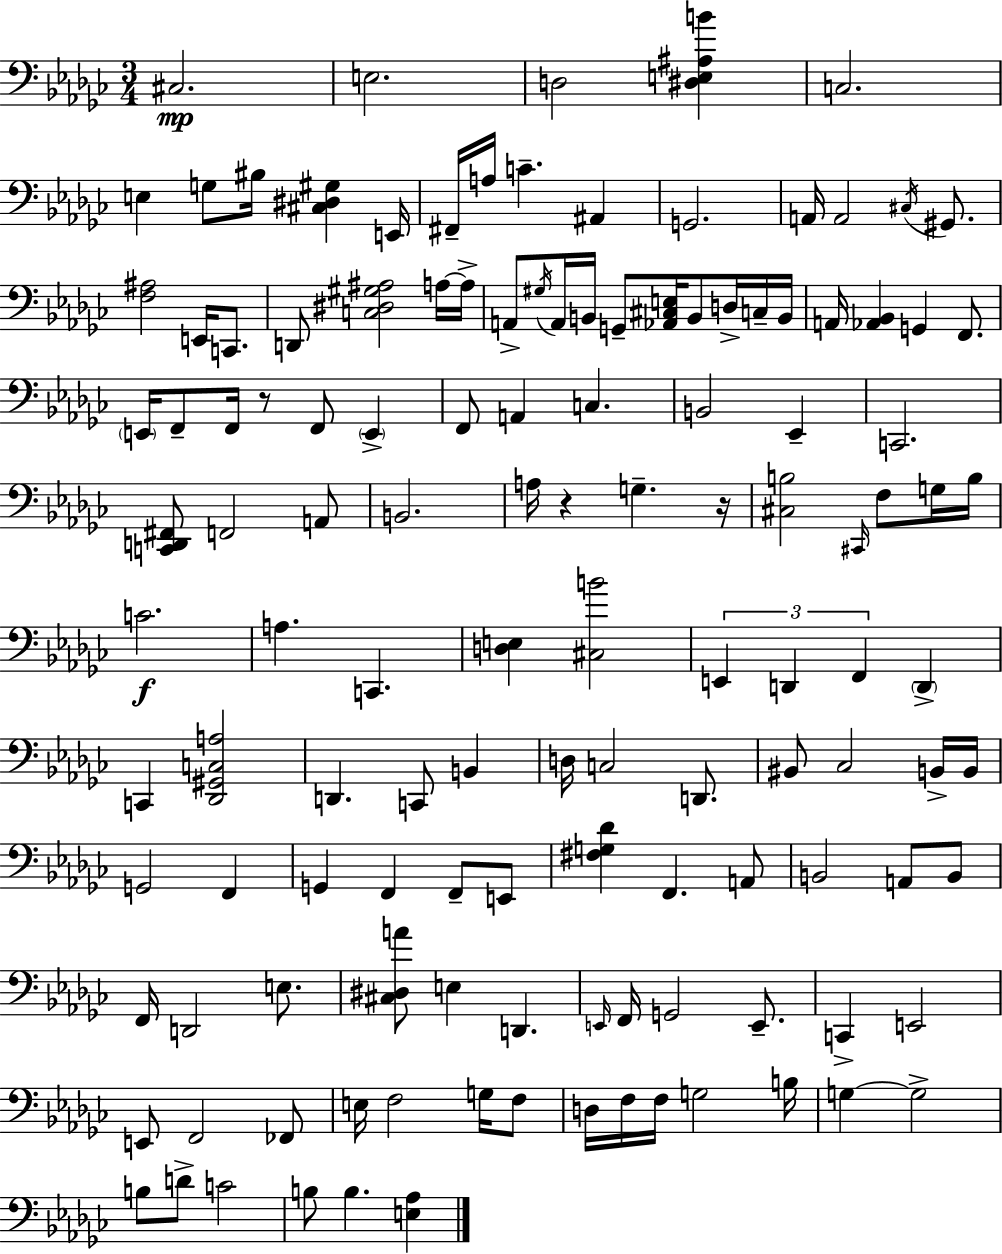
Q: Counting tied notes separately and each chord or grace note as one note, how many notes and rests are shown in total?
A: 130